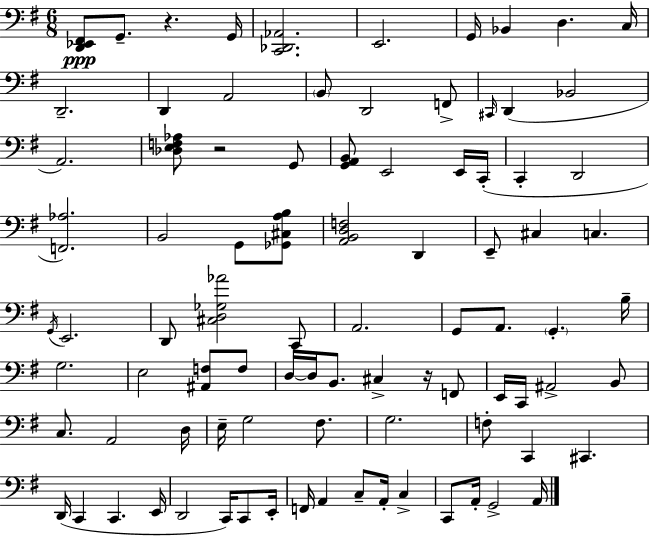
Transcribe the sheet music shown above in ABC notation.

X:1
T:
M:6/8
L:1/8
K:G clef=bass
!ppp![D,,_E,,F,,] !tenuto!G,,3/2 z3 G,,/2 | [C,,_D,,_A,,]6 | E,,6 | G,,/2 _B,,2 D,3 C,/2 |
!tenuto!D,,6 | D,,2 A,,4 | B,, D,,4 !accent!=F,, | {^C,,/2} (D,,2 _B,,4 |
A,,6) | [_D,E,=F,_A,] z4 G,, | [G,,A,,B,,] E,,4 E,,/2 (.C,,/2 | .C,,2 D,,4 |
[=F,,_A,]6) | B,,4 G,, [_G,,^C,A,B,] | [A,,B,,D,=F,]4 D,,2 | !tenuto!E,, ^C,2 =C,3 |
{/G,,/2} E,,6 | D,, [^C,D,_G,_A]4 =C,, | A,,6 | G,, A,,3/2 .G,,3 !tenuto!B,/2 |
G,6 | E,4 [^A,,=F,] =F, | D,/2- D,/2 B,,3/2 !accent!^C,2 z/2 =F,, | E,,/2 C,,/2 !accent!^A,,4 B,, |
C,3/2 A,,4 D,/2 | !tenuto!E,/2 G,4 F,3/2 | G,6 | .=F, C,,2 ^C,,3 |
(D,,/2 C,,2 C,,3 E,,/2 | D,,4 C,,/2) C,, .E,,/2 | =F,,/2 A,,2 !tenuto!C, .A,,/2 !accent!C,2 | C,, .A,,/2 !accent!G,,4 A,,/2 |]